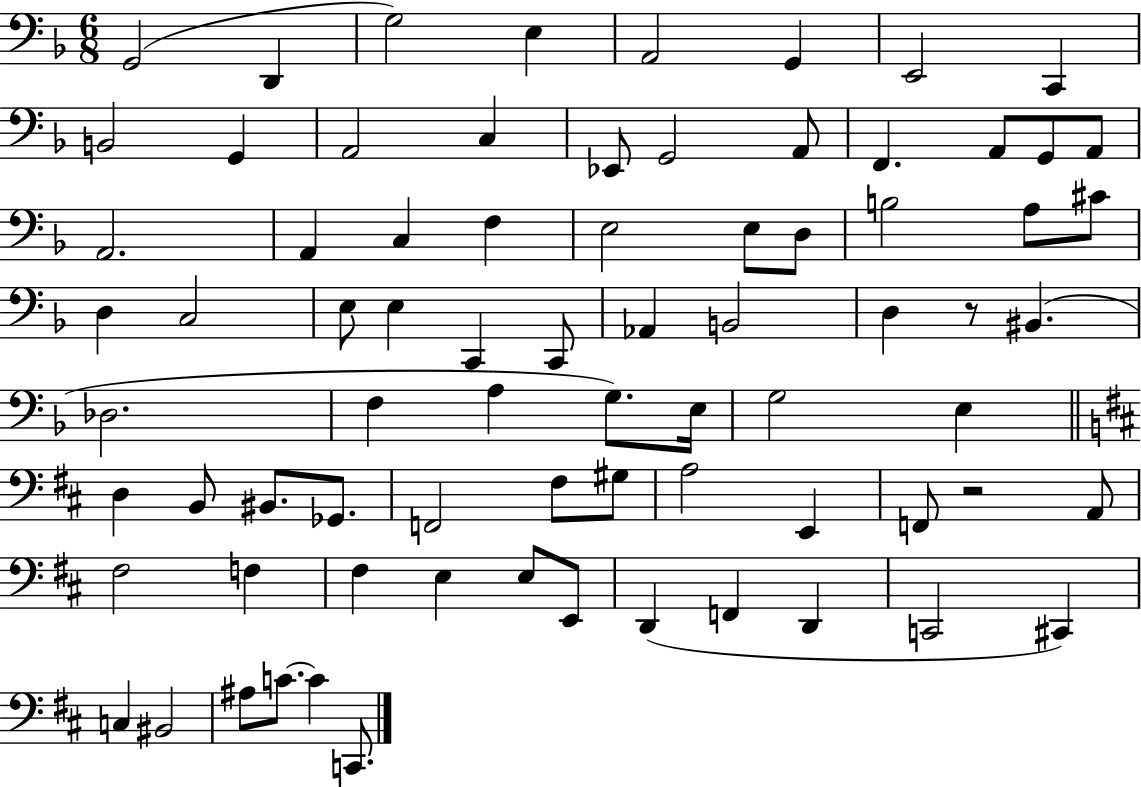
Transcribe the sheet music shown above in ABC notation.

X:1
T:
M:6/8
L:1/8
K:F clef=bass
(G,,4 D,,2 | G,4) E,2 | A,,4 G,,2 | E,,4 C,,2 |
=B,,4 G,,2 | A,,4 C,2 | _E,, G,,4 A,, | F,,3 A,, G,, A,, |
A,,6 | A,,2 C,2 F,2 | E,4 E, D, | =B,4 A, ^C |
D,2 C,4 | E, E,2 C,,2 C,, | _A,,2 =B,,4 | D,2 z (^B,,3 |
_D,6 | F,2 A,2 G,3/2) E,/2 | G,4 E,2 ||
K:Bm clef=bass
D,2 B,, ^B,,3/2 _G,,3/2 | =F,,4 ^F, ^G, | A,4 E,,2 | =F,, z4 A,, |
F,4 =F,2 | F,2 E,2 E, E,, | (D,,2 =F,,2 D,,2 | =C,,4 ^C,,2) |
=C,2 ^B,,4 | ^A, =C3/2- =C2 =C,,3/2 |]